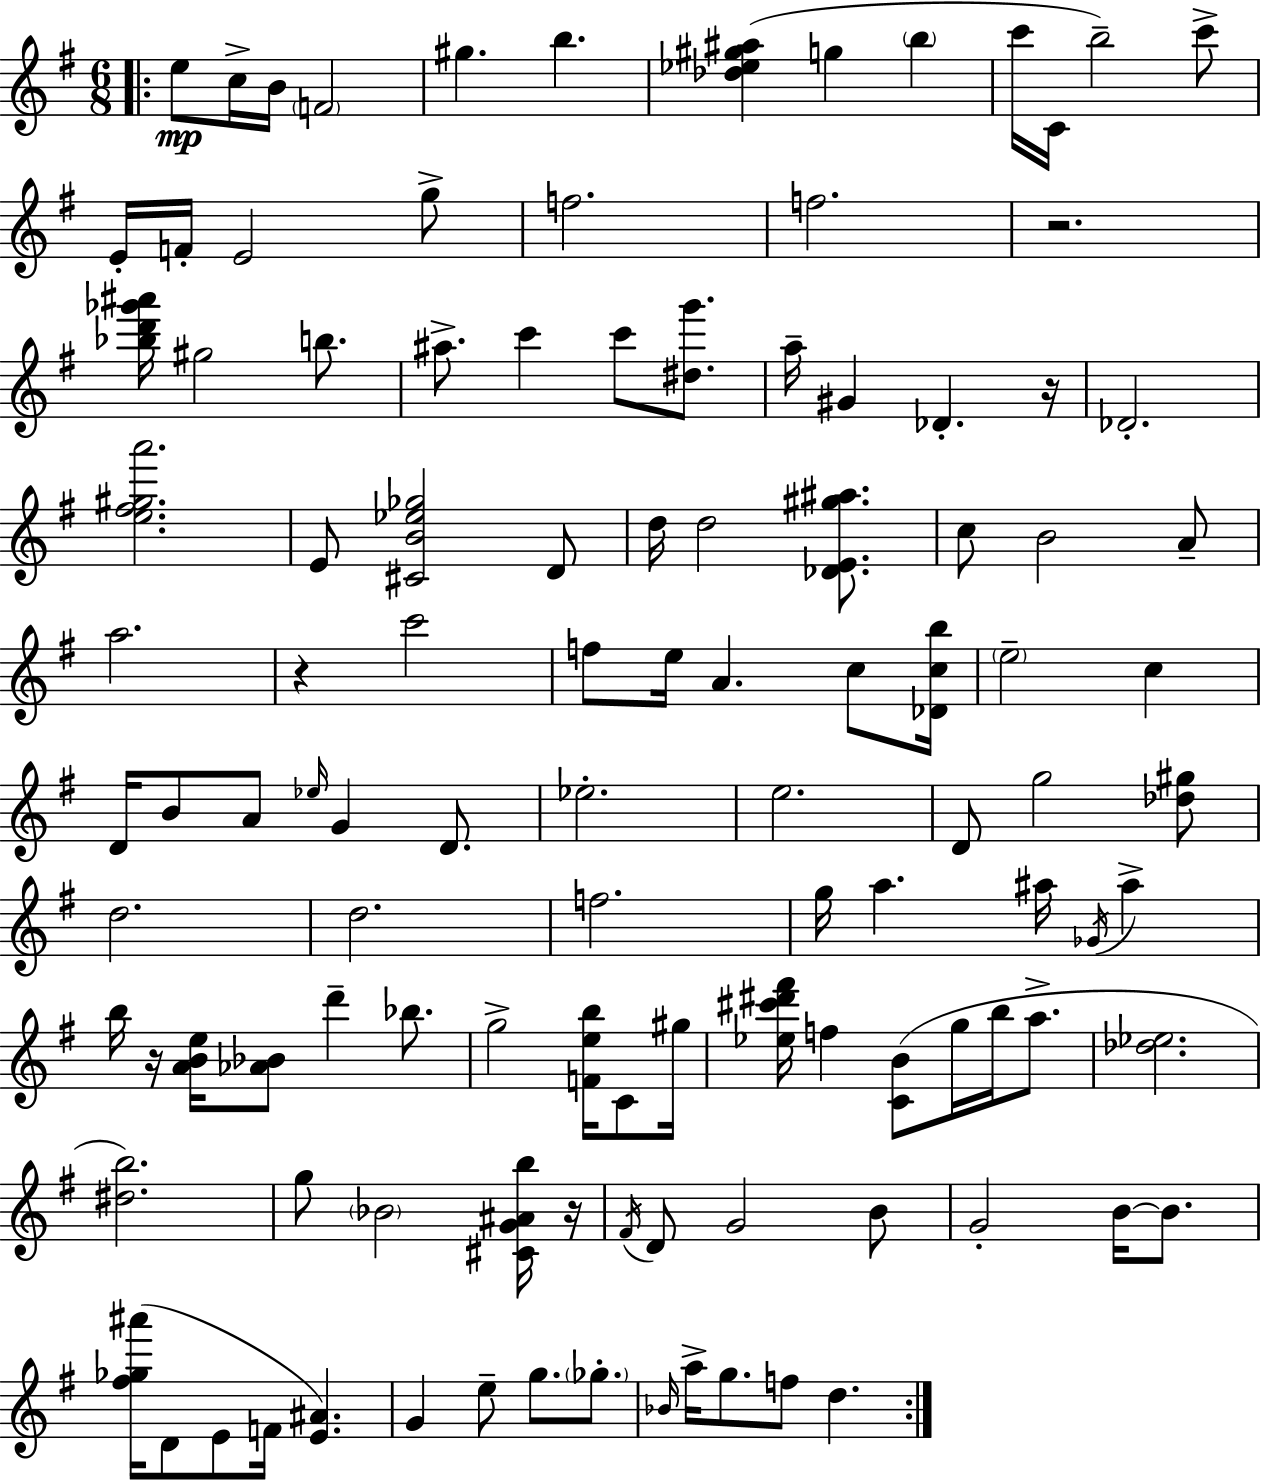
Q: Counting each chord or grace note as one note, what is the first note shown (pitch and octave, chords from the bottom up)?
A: E5